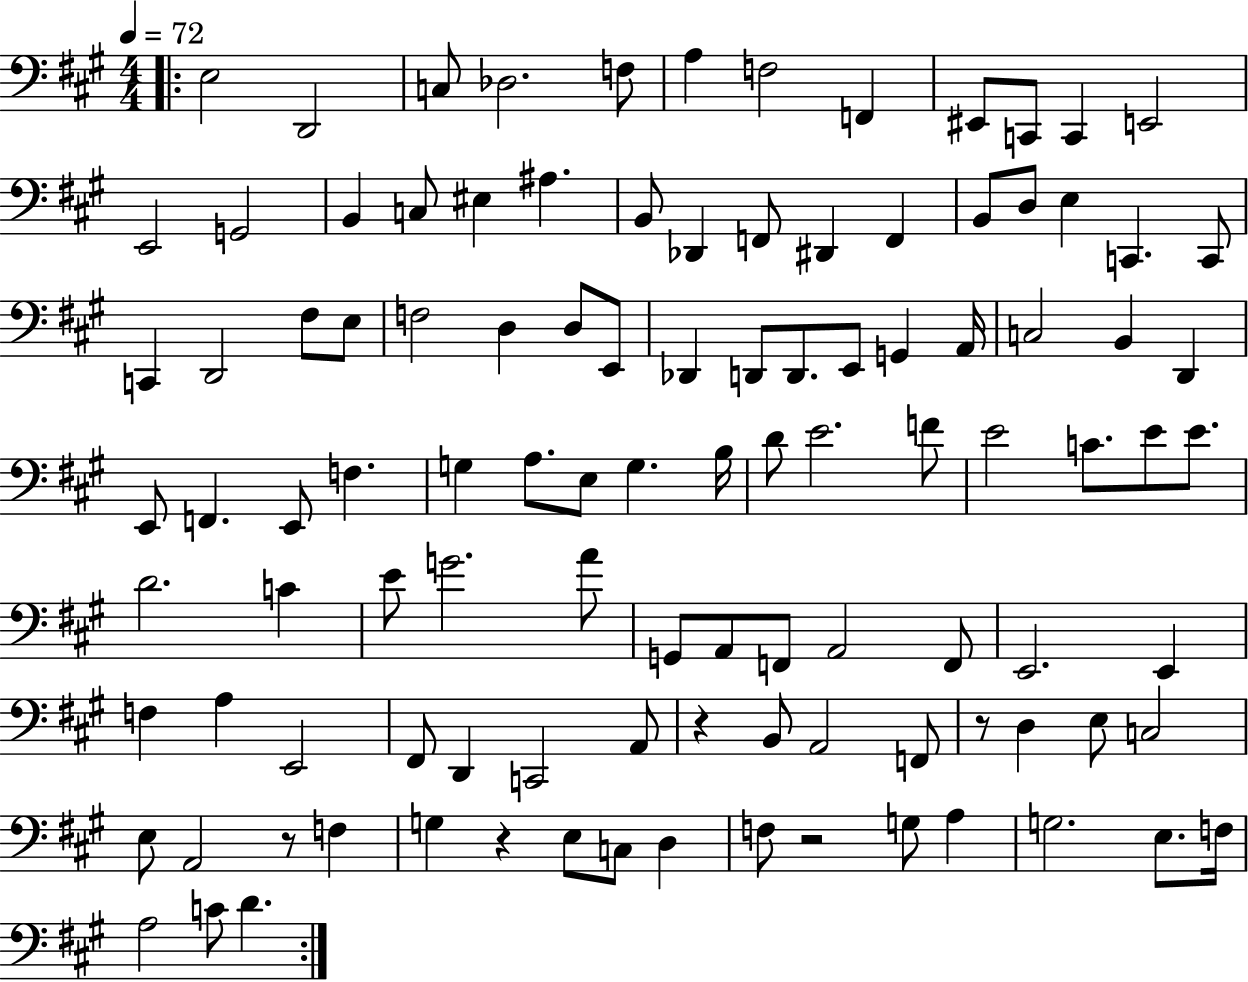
X:1
T:
M:4/4
L:1/8
Q:1/4=72
K:A clef=bass
|: E,4 D,,4 | =C, _D,6 =F, | A,2 =F,4 =F,,2 | ^E,, =C,, =C,,2 =E,,4 |
E,,4 =G,,4 | B,,2 =C, ^E,2 ^A,3 | B,, _D,,2 =F,, ^D,,2 =F,,2 | B,, D, E,2 =C,,3 =C,, |
=C,,2 D,,4 F, E, | =F,4 D,2 D, E,, | _D,,2 =D,, =D,,3/2 E,, =G,,2 A,,/2 | =C,4 B,,2 D,,2 |
E,, =F,,3 E,, =F,3 | =G,2 A,3/2 E, =G,3 B,/2 | D E6 =F | E4 =C3/2 E E3/2 |
D6 =C2 | E =G6 A | =G,, A,, =F,, A,,4 =F,, | E,,6 E,,2 |
=F,2 A,2 E,,4 | F,, D,,2 =C,,4 A,, | z2 B,, A,,4 =F,, | z D,2 E, =C,4 |
E, A,,4 z =F,2 | =G,2 z2 E, =C, D,2 | =F, z4 =G, A,2 | =G,6 E,3/2 =F,/2 |
A,4 =C D3 :|